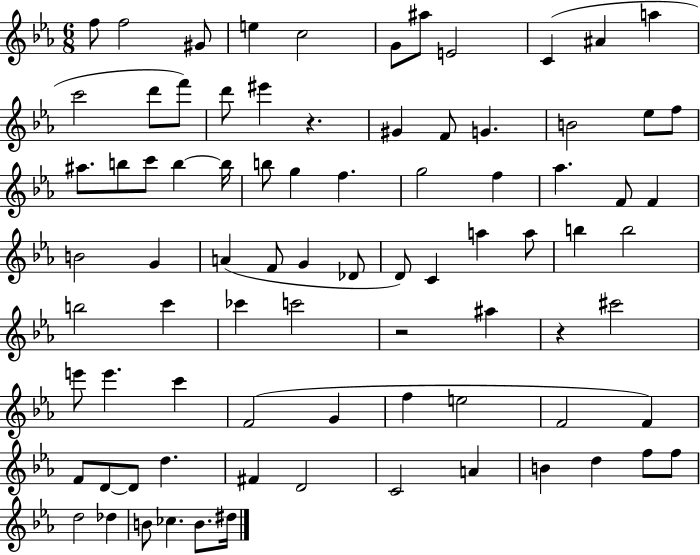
X:1
T:
M:6/8
L:1/8
K:Eb
f f4 ^G | =e2 c4 | G ^a =E4 | (C2 ^A2 =a2 |
c'4 d' f') | d' ^e'2 z3 | ^G2 F =G3 | =B4 e f |
^a3/2 =b c' =b2- =b/2 | =b g2 f3 | g4 f2 | a3 F F2 |
=B4 G2 | (=A2 F G2 _D | D) C2 =a2 =a | =b2 =b4 |
=b4 c'2 | _c'2 =c'4 | z4 ^a2 | z2 ^c'4 |
=e' =e'3 c'2 | (F4 G2 | f2 =e4 | F4 F2) |
F D- D d3 | ^F2 D4 | C4 =A2 | =B2 d2 f f |
d4 _d2 | =B _c3 =B3/2 ^d/2 |]